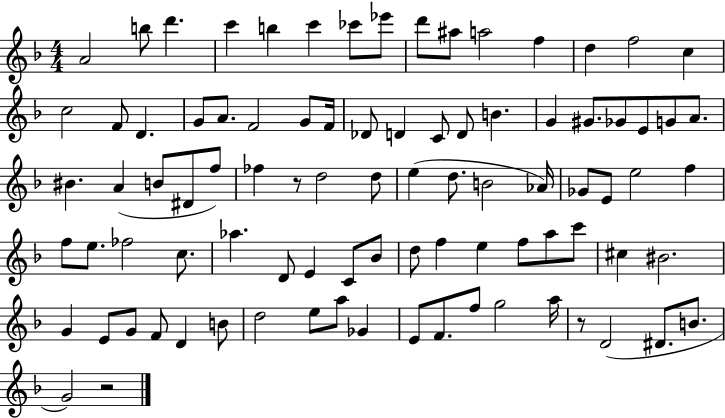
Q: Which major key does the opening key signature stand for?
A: F major